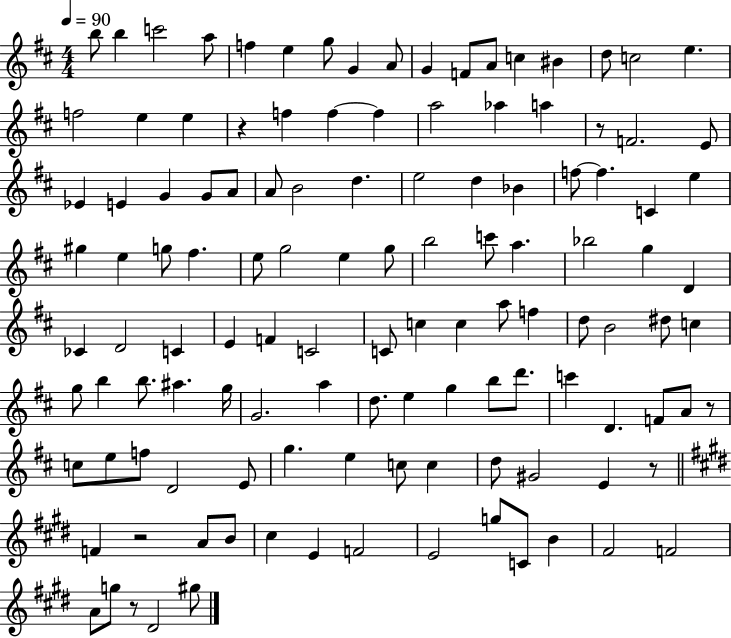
{
  \clef treble
  \numericTimeSignature
  \time 4/4
  \key d \major
  \tempo 4 = 90
  b''8 b''4 c'''2 a''8 | f''4 e''4 g''8 g'4 a'8 | g'4 f'8 a'8 c''4 bis'4 | d''8 c''2 e''4. | \break f''2 e''4 e''4 | r4 f''4 f''4~ f''4 | a''2 aes''4 a''4 | r8 f'2. e'8 | \break ees'4 e'4 g'4 g'8 a'8 | a'8 b'2 d''4. | e''2 d''4 bes'4 | f''8~ f''4. c'4 e''4 | \break gis''4 e''4 g''8 fis''4. | e''8 g''2 e''4 g''8 | b''2 c'''8 a''4. | bes''2 g''4 d'4 | \break ces'4 d'2 c'4 | e'4 f'4 c'2 | c'8 c''4 c''4 a''8 f''4 | d''8 b'2 dis''8 c''4 | \break g''8 b''4 b''8. ais''4. g''16 | g'2. a''4 | d''8. e''4 g''4 b''8 d'''8. | c'''4 d'4. f'8 a'8 r8 | \break c''8 e''8 f''8 d'2 e'8 | g''4. e''4 c''8 c''4 | d''8 gis'2 e'4 r8 | \bar "||" \break \key e \major f'4 r2 a'8 b'8 | cis''4 e'4 f'2 | e'2 g''8 c'8 b'4 | fis'2 f'2 | \break a'8 g''8 r8 dis'2 gis''8 | \bar "|."
}